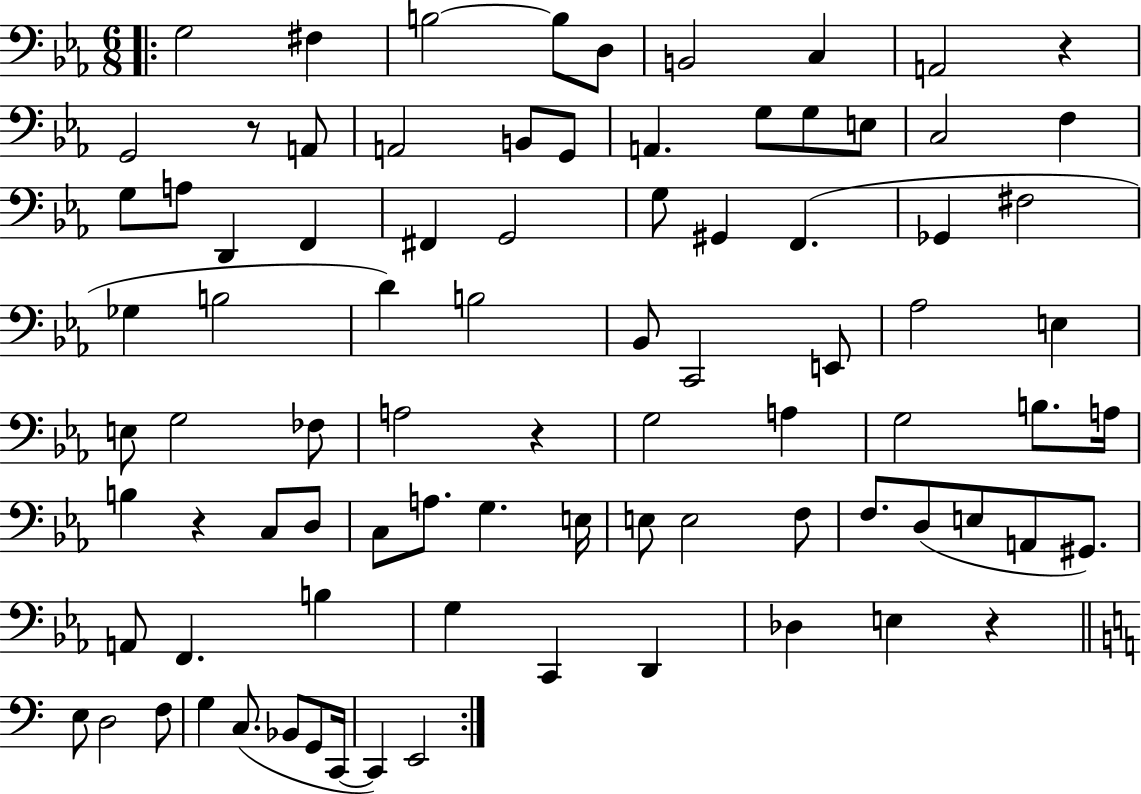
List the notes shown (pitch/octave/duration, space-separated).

G3/h F#3/q B3/h B3/e D3/e B2/h C3/q A2/h R/q G2/h R/e A2/e A2/h B2/e G2/e A2/q. G3/e G3/e E3/e C3/h F3/q G3/e A3/e D2/q F2/q F#2/q G2/h G3/e G#2/q F2/q. Gb2/q F#3/h Gb3/q B3/h D4/q B3/h Bb2/e C2/h E2/e Ab3/h E3/q E3/e G3/h Fb3/e A3/h R/q G3/h A3/q G3/h B3/e. A3/s B3/q R/q C3/e D3/e C3/e A3/e. G3/q. E3/s E3/e E3/h F3/e F3/e. D3/e E3/e A2/e G#2/e. A2/e F2/q. B3/q G3/q C2/q D2/q Db3/q E3/q R/q E3/e D3/h F3/e G3/q C3/e. Bb2/e G2/e C2/s C2/q E2/h